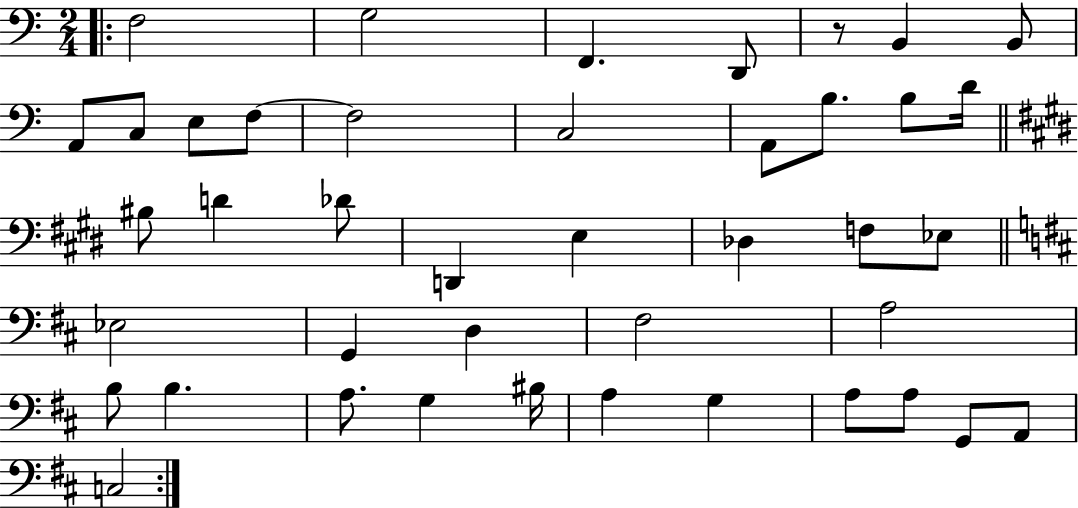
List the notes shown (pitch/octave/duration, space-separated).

F3/h G3/h F2/q. D2/e R/e B2/q B2/e A2/e C3/e E3/e F3/e F3/h C3/h A2/e B3/e. B3/e D4/s B#3/e D4/q Db4/e D2/q E3/q Db3/q F3/e Eb3/e Eb3/h G2/q D3/q F#3/h A3/h B3/e B3/q. A3/e. G3/q B#3/s A3/q G3/q A3/e A3/e G2/e A2/e C3/h